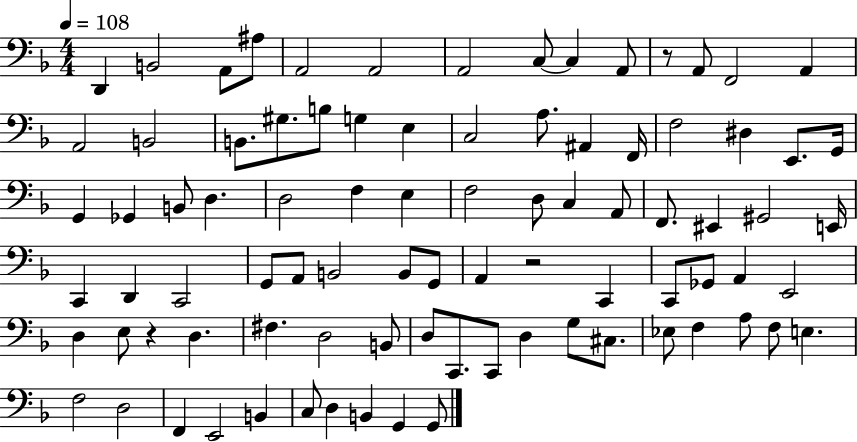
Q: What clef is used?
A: bass